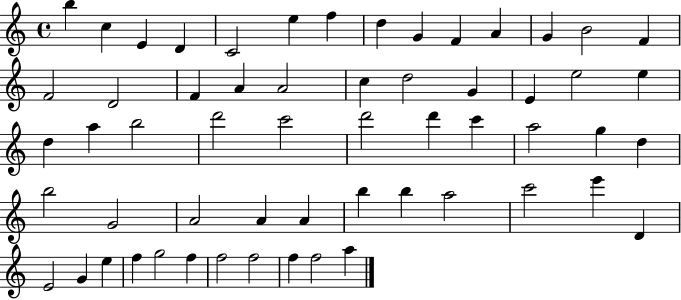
{
  \clef treble
  \time 4/4
  \defaultTimeSignature
  \key c \major
  b''4 c''4 e'4 d'4 | c'2 e''4 f''4 | d''4 g'4 f'4 a'4 | g'4 b'2 f'4 | \break f'2 d'2 | f'4 a'4 a'2 | c''4 d''2 g'4 | e'4 e''2 e''4 | \break d''4 a''4 b''2 | d'''2 c'''2 | d'''2 d'''4 c'''4 | a''2 g''4 d''4 | \break b''2 g'2 | a'2 a'4 a'4 | b''4 b''4 a''2 | c'''2 e'''4 d'4 | \break e'2 g'4 e''4 | f''4 g''2 f''4 | f''2 f''2 | f''4 f''2 a''4 | \break \bar "|."
}